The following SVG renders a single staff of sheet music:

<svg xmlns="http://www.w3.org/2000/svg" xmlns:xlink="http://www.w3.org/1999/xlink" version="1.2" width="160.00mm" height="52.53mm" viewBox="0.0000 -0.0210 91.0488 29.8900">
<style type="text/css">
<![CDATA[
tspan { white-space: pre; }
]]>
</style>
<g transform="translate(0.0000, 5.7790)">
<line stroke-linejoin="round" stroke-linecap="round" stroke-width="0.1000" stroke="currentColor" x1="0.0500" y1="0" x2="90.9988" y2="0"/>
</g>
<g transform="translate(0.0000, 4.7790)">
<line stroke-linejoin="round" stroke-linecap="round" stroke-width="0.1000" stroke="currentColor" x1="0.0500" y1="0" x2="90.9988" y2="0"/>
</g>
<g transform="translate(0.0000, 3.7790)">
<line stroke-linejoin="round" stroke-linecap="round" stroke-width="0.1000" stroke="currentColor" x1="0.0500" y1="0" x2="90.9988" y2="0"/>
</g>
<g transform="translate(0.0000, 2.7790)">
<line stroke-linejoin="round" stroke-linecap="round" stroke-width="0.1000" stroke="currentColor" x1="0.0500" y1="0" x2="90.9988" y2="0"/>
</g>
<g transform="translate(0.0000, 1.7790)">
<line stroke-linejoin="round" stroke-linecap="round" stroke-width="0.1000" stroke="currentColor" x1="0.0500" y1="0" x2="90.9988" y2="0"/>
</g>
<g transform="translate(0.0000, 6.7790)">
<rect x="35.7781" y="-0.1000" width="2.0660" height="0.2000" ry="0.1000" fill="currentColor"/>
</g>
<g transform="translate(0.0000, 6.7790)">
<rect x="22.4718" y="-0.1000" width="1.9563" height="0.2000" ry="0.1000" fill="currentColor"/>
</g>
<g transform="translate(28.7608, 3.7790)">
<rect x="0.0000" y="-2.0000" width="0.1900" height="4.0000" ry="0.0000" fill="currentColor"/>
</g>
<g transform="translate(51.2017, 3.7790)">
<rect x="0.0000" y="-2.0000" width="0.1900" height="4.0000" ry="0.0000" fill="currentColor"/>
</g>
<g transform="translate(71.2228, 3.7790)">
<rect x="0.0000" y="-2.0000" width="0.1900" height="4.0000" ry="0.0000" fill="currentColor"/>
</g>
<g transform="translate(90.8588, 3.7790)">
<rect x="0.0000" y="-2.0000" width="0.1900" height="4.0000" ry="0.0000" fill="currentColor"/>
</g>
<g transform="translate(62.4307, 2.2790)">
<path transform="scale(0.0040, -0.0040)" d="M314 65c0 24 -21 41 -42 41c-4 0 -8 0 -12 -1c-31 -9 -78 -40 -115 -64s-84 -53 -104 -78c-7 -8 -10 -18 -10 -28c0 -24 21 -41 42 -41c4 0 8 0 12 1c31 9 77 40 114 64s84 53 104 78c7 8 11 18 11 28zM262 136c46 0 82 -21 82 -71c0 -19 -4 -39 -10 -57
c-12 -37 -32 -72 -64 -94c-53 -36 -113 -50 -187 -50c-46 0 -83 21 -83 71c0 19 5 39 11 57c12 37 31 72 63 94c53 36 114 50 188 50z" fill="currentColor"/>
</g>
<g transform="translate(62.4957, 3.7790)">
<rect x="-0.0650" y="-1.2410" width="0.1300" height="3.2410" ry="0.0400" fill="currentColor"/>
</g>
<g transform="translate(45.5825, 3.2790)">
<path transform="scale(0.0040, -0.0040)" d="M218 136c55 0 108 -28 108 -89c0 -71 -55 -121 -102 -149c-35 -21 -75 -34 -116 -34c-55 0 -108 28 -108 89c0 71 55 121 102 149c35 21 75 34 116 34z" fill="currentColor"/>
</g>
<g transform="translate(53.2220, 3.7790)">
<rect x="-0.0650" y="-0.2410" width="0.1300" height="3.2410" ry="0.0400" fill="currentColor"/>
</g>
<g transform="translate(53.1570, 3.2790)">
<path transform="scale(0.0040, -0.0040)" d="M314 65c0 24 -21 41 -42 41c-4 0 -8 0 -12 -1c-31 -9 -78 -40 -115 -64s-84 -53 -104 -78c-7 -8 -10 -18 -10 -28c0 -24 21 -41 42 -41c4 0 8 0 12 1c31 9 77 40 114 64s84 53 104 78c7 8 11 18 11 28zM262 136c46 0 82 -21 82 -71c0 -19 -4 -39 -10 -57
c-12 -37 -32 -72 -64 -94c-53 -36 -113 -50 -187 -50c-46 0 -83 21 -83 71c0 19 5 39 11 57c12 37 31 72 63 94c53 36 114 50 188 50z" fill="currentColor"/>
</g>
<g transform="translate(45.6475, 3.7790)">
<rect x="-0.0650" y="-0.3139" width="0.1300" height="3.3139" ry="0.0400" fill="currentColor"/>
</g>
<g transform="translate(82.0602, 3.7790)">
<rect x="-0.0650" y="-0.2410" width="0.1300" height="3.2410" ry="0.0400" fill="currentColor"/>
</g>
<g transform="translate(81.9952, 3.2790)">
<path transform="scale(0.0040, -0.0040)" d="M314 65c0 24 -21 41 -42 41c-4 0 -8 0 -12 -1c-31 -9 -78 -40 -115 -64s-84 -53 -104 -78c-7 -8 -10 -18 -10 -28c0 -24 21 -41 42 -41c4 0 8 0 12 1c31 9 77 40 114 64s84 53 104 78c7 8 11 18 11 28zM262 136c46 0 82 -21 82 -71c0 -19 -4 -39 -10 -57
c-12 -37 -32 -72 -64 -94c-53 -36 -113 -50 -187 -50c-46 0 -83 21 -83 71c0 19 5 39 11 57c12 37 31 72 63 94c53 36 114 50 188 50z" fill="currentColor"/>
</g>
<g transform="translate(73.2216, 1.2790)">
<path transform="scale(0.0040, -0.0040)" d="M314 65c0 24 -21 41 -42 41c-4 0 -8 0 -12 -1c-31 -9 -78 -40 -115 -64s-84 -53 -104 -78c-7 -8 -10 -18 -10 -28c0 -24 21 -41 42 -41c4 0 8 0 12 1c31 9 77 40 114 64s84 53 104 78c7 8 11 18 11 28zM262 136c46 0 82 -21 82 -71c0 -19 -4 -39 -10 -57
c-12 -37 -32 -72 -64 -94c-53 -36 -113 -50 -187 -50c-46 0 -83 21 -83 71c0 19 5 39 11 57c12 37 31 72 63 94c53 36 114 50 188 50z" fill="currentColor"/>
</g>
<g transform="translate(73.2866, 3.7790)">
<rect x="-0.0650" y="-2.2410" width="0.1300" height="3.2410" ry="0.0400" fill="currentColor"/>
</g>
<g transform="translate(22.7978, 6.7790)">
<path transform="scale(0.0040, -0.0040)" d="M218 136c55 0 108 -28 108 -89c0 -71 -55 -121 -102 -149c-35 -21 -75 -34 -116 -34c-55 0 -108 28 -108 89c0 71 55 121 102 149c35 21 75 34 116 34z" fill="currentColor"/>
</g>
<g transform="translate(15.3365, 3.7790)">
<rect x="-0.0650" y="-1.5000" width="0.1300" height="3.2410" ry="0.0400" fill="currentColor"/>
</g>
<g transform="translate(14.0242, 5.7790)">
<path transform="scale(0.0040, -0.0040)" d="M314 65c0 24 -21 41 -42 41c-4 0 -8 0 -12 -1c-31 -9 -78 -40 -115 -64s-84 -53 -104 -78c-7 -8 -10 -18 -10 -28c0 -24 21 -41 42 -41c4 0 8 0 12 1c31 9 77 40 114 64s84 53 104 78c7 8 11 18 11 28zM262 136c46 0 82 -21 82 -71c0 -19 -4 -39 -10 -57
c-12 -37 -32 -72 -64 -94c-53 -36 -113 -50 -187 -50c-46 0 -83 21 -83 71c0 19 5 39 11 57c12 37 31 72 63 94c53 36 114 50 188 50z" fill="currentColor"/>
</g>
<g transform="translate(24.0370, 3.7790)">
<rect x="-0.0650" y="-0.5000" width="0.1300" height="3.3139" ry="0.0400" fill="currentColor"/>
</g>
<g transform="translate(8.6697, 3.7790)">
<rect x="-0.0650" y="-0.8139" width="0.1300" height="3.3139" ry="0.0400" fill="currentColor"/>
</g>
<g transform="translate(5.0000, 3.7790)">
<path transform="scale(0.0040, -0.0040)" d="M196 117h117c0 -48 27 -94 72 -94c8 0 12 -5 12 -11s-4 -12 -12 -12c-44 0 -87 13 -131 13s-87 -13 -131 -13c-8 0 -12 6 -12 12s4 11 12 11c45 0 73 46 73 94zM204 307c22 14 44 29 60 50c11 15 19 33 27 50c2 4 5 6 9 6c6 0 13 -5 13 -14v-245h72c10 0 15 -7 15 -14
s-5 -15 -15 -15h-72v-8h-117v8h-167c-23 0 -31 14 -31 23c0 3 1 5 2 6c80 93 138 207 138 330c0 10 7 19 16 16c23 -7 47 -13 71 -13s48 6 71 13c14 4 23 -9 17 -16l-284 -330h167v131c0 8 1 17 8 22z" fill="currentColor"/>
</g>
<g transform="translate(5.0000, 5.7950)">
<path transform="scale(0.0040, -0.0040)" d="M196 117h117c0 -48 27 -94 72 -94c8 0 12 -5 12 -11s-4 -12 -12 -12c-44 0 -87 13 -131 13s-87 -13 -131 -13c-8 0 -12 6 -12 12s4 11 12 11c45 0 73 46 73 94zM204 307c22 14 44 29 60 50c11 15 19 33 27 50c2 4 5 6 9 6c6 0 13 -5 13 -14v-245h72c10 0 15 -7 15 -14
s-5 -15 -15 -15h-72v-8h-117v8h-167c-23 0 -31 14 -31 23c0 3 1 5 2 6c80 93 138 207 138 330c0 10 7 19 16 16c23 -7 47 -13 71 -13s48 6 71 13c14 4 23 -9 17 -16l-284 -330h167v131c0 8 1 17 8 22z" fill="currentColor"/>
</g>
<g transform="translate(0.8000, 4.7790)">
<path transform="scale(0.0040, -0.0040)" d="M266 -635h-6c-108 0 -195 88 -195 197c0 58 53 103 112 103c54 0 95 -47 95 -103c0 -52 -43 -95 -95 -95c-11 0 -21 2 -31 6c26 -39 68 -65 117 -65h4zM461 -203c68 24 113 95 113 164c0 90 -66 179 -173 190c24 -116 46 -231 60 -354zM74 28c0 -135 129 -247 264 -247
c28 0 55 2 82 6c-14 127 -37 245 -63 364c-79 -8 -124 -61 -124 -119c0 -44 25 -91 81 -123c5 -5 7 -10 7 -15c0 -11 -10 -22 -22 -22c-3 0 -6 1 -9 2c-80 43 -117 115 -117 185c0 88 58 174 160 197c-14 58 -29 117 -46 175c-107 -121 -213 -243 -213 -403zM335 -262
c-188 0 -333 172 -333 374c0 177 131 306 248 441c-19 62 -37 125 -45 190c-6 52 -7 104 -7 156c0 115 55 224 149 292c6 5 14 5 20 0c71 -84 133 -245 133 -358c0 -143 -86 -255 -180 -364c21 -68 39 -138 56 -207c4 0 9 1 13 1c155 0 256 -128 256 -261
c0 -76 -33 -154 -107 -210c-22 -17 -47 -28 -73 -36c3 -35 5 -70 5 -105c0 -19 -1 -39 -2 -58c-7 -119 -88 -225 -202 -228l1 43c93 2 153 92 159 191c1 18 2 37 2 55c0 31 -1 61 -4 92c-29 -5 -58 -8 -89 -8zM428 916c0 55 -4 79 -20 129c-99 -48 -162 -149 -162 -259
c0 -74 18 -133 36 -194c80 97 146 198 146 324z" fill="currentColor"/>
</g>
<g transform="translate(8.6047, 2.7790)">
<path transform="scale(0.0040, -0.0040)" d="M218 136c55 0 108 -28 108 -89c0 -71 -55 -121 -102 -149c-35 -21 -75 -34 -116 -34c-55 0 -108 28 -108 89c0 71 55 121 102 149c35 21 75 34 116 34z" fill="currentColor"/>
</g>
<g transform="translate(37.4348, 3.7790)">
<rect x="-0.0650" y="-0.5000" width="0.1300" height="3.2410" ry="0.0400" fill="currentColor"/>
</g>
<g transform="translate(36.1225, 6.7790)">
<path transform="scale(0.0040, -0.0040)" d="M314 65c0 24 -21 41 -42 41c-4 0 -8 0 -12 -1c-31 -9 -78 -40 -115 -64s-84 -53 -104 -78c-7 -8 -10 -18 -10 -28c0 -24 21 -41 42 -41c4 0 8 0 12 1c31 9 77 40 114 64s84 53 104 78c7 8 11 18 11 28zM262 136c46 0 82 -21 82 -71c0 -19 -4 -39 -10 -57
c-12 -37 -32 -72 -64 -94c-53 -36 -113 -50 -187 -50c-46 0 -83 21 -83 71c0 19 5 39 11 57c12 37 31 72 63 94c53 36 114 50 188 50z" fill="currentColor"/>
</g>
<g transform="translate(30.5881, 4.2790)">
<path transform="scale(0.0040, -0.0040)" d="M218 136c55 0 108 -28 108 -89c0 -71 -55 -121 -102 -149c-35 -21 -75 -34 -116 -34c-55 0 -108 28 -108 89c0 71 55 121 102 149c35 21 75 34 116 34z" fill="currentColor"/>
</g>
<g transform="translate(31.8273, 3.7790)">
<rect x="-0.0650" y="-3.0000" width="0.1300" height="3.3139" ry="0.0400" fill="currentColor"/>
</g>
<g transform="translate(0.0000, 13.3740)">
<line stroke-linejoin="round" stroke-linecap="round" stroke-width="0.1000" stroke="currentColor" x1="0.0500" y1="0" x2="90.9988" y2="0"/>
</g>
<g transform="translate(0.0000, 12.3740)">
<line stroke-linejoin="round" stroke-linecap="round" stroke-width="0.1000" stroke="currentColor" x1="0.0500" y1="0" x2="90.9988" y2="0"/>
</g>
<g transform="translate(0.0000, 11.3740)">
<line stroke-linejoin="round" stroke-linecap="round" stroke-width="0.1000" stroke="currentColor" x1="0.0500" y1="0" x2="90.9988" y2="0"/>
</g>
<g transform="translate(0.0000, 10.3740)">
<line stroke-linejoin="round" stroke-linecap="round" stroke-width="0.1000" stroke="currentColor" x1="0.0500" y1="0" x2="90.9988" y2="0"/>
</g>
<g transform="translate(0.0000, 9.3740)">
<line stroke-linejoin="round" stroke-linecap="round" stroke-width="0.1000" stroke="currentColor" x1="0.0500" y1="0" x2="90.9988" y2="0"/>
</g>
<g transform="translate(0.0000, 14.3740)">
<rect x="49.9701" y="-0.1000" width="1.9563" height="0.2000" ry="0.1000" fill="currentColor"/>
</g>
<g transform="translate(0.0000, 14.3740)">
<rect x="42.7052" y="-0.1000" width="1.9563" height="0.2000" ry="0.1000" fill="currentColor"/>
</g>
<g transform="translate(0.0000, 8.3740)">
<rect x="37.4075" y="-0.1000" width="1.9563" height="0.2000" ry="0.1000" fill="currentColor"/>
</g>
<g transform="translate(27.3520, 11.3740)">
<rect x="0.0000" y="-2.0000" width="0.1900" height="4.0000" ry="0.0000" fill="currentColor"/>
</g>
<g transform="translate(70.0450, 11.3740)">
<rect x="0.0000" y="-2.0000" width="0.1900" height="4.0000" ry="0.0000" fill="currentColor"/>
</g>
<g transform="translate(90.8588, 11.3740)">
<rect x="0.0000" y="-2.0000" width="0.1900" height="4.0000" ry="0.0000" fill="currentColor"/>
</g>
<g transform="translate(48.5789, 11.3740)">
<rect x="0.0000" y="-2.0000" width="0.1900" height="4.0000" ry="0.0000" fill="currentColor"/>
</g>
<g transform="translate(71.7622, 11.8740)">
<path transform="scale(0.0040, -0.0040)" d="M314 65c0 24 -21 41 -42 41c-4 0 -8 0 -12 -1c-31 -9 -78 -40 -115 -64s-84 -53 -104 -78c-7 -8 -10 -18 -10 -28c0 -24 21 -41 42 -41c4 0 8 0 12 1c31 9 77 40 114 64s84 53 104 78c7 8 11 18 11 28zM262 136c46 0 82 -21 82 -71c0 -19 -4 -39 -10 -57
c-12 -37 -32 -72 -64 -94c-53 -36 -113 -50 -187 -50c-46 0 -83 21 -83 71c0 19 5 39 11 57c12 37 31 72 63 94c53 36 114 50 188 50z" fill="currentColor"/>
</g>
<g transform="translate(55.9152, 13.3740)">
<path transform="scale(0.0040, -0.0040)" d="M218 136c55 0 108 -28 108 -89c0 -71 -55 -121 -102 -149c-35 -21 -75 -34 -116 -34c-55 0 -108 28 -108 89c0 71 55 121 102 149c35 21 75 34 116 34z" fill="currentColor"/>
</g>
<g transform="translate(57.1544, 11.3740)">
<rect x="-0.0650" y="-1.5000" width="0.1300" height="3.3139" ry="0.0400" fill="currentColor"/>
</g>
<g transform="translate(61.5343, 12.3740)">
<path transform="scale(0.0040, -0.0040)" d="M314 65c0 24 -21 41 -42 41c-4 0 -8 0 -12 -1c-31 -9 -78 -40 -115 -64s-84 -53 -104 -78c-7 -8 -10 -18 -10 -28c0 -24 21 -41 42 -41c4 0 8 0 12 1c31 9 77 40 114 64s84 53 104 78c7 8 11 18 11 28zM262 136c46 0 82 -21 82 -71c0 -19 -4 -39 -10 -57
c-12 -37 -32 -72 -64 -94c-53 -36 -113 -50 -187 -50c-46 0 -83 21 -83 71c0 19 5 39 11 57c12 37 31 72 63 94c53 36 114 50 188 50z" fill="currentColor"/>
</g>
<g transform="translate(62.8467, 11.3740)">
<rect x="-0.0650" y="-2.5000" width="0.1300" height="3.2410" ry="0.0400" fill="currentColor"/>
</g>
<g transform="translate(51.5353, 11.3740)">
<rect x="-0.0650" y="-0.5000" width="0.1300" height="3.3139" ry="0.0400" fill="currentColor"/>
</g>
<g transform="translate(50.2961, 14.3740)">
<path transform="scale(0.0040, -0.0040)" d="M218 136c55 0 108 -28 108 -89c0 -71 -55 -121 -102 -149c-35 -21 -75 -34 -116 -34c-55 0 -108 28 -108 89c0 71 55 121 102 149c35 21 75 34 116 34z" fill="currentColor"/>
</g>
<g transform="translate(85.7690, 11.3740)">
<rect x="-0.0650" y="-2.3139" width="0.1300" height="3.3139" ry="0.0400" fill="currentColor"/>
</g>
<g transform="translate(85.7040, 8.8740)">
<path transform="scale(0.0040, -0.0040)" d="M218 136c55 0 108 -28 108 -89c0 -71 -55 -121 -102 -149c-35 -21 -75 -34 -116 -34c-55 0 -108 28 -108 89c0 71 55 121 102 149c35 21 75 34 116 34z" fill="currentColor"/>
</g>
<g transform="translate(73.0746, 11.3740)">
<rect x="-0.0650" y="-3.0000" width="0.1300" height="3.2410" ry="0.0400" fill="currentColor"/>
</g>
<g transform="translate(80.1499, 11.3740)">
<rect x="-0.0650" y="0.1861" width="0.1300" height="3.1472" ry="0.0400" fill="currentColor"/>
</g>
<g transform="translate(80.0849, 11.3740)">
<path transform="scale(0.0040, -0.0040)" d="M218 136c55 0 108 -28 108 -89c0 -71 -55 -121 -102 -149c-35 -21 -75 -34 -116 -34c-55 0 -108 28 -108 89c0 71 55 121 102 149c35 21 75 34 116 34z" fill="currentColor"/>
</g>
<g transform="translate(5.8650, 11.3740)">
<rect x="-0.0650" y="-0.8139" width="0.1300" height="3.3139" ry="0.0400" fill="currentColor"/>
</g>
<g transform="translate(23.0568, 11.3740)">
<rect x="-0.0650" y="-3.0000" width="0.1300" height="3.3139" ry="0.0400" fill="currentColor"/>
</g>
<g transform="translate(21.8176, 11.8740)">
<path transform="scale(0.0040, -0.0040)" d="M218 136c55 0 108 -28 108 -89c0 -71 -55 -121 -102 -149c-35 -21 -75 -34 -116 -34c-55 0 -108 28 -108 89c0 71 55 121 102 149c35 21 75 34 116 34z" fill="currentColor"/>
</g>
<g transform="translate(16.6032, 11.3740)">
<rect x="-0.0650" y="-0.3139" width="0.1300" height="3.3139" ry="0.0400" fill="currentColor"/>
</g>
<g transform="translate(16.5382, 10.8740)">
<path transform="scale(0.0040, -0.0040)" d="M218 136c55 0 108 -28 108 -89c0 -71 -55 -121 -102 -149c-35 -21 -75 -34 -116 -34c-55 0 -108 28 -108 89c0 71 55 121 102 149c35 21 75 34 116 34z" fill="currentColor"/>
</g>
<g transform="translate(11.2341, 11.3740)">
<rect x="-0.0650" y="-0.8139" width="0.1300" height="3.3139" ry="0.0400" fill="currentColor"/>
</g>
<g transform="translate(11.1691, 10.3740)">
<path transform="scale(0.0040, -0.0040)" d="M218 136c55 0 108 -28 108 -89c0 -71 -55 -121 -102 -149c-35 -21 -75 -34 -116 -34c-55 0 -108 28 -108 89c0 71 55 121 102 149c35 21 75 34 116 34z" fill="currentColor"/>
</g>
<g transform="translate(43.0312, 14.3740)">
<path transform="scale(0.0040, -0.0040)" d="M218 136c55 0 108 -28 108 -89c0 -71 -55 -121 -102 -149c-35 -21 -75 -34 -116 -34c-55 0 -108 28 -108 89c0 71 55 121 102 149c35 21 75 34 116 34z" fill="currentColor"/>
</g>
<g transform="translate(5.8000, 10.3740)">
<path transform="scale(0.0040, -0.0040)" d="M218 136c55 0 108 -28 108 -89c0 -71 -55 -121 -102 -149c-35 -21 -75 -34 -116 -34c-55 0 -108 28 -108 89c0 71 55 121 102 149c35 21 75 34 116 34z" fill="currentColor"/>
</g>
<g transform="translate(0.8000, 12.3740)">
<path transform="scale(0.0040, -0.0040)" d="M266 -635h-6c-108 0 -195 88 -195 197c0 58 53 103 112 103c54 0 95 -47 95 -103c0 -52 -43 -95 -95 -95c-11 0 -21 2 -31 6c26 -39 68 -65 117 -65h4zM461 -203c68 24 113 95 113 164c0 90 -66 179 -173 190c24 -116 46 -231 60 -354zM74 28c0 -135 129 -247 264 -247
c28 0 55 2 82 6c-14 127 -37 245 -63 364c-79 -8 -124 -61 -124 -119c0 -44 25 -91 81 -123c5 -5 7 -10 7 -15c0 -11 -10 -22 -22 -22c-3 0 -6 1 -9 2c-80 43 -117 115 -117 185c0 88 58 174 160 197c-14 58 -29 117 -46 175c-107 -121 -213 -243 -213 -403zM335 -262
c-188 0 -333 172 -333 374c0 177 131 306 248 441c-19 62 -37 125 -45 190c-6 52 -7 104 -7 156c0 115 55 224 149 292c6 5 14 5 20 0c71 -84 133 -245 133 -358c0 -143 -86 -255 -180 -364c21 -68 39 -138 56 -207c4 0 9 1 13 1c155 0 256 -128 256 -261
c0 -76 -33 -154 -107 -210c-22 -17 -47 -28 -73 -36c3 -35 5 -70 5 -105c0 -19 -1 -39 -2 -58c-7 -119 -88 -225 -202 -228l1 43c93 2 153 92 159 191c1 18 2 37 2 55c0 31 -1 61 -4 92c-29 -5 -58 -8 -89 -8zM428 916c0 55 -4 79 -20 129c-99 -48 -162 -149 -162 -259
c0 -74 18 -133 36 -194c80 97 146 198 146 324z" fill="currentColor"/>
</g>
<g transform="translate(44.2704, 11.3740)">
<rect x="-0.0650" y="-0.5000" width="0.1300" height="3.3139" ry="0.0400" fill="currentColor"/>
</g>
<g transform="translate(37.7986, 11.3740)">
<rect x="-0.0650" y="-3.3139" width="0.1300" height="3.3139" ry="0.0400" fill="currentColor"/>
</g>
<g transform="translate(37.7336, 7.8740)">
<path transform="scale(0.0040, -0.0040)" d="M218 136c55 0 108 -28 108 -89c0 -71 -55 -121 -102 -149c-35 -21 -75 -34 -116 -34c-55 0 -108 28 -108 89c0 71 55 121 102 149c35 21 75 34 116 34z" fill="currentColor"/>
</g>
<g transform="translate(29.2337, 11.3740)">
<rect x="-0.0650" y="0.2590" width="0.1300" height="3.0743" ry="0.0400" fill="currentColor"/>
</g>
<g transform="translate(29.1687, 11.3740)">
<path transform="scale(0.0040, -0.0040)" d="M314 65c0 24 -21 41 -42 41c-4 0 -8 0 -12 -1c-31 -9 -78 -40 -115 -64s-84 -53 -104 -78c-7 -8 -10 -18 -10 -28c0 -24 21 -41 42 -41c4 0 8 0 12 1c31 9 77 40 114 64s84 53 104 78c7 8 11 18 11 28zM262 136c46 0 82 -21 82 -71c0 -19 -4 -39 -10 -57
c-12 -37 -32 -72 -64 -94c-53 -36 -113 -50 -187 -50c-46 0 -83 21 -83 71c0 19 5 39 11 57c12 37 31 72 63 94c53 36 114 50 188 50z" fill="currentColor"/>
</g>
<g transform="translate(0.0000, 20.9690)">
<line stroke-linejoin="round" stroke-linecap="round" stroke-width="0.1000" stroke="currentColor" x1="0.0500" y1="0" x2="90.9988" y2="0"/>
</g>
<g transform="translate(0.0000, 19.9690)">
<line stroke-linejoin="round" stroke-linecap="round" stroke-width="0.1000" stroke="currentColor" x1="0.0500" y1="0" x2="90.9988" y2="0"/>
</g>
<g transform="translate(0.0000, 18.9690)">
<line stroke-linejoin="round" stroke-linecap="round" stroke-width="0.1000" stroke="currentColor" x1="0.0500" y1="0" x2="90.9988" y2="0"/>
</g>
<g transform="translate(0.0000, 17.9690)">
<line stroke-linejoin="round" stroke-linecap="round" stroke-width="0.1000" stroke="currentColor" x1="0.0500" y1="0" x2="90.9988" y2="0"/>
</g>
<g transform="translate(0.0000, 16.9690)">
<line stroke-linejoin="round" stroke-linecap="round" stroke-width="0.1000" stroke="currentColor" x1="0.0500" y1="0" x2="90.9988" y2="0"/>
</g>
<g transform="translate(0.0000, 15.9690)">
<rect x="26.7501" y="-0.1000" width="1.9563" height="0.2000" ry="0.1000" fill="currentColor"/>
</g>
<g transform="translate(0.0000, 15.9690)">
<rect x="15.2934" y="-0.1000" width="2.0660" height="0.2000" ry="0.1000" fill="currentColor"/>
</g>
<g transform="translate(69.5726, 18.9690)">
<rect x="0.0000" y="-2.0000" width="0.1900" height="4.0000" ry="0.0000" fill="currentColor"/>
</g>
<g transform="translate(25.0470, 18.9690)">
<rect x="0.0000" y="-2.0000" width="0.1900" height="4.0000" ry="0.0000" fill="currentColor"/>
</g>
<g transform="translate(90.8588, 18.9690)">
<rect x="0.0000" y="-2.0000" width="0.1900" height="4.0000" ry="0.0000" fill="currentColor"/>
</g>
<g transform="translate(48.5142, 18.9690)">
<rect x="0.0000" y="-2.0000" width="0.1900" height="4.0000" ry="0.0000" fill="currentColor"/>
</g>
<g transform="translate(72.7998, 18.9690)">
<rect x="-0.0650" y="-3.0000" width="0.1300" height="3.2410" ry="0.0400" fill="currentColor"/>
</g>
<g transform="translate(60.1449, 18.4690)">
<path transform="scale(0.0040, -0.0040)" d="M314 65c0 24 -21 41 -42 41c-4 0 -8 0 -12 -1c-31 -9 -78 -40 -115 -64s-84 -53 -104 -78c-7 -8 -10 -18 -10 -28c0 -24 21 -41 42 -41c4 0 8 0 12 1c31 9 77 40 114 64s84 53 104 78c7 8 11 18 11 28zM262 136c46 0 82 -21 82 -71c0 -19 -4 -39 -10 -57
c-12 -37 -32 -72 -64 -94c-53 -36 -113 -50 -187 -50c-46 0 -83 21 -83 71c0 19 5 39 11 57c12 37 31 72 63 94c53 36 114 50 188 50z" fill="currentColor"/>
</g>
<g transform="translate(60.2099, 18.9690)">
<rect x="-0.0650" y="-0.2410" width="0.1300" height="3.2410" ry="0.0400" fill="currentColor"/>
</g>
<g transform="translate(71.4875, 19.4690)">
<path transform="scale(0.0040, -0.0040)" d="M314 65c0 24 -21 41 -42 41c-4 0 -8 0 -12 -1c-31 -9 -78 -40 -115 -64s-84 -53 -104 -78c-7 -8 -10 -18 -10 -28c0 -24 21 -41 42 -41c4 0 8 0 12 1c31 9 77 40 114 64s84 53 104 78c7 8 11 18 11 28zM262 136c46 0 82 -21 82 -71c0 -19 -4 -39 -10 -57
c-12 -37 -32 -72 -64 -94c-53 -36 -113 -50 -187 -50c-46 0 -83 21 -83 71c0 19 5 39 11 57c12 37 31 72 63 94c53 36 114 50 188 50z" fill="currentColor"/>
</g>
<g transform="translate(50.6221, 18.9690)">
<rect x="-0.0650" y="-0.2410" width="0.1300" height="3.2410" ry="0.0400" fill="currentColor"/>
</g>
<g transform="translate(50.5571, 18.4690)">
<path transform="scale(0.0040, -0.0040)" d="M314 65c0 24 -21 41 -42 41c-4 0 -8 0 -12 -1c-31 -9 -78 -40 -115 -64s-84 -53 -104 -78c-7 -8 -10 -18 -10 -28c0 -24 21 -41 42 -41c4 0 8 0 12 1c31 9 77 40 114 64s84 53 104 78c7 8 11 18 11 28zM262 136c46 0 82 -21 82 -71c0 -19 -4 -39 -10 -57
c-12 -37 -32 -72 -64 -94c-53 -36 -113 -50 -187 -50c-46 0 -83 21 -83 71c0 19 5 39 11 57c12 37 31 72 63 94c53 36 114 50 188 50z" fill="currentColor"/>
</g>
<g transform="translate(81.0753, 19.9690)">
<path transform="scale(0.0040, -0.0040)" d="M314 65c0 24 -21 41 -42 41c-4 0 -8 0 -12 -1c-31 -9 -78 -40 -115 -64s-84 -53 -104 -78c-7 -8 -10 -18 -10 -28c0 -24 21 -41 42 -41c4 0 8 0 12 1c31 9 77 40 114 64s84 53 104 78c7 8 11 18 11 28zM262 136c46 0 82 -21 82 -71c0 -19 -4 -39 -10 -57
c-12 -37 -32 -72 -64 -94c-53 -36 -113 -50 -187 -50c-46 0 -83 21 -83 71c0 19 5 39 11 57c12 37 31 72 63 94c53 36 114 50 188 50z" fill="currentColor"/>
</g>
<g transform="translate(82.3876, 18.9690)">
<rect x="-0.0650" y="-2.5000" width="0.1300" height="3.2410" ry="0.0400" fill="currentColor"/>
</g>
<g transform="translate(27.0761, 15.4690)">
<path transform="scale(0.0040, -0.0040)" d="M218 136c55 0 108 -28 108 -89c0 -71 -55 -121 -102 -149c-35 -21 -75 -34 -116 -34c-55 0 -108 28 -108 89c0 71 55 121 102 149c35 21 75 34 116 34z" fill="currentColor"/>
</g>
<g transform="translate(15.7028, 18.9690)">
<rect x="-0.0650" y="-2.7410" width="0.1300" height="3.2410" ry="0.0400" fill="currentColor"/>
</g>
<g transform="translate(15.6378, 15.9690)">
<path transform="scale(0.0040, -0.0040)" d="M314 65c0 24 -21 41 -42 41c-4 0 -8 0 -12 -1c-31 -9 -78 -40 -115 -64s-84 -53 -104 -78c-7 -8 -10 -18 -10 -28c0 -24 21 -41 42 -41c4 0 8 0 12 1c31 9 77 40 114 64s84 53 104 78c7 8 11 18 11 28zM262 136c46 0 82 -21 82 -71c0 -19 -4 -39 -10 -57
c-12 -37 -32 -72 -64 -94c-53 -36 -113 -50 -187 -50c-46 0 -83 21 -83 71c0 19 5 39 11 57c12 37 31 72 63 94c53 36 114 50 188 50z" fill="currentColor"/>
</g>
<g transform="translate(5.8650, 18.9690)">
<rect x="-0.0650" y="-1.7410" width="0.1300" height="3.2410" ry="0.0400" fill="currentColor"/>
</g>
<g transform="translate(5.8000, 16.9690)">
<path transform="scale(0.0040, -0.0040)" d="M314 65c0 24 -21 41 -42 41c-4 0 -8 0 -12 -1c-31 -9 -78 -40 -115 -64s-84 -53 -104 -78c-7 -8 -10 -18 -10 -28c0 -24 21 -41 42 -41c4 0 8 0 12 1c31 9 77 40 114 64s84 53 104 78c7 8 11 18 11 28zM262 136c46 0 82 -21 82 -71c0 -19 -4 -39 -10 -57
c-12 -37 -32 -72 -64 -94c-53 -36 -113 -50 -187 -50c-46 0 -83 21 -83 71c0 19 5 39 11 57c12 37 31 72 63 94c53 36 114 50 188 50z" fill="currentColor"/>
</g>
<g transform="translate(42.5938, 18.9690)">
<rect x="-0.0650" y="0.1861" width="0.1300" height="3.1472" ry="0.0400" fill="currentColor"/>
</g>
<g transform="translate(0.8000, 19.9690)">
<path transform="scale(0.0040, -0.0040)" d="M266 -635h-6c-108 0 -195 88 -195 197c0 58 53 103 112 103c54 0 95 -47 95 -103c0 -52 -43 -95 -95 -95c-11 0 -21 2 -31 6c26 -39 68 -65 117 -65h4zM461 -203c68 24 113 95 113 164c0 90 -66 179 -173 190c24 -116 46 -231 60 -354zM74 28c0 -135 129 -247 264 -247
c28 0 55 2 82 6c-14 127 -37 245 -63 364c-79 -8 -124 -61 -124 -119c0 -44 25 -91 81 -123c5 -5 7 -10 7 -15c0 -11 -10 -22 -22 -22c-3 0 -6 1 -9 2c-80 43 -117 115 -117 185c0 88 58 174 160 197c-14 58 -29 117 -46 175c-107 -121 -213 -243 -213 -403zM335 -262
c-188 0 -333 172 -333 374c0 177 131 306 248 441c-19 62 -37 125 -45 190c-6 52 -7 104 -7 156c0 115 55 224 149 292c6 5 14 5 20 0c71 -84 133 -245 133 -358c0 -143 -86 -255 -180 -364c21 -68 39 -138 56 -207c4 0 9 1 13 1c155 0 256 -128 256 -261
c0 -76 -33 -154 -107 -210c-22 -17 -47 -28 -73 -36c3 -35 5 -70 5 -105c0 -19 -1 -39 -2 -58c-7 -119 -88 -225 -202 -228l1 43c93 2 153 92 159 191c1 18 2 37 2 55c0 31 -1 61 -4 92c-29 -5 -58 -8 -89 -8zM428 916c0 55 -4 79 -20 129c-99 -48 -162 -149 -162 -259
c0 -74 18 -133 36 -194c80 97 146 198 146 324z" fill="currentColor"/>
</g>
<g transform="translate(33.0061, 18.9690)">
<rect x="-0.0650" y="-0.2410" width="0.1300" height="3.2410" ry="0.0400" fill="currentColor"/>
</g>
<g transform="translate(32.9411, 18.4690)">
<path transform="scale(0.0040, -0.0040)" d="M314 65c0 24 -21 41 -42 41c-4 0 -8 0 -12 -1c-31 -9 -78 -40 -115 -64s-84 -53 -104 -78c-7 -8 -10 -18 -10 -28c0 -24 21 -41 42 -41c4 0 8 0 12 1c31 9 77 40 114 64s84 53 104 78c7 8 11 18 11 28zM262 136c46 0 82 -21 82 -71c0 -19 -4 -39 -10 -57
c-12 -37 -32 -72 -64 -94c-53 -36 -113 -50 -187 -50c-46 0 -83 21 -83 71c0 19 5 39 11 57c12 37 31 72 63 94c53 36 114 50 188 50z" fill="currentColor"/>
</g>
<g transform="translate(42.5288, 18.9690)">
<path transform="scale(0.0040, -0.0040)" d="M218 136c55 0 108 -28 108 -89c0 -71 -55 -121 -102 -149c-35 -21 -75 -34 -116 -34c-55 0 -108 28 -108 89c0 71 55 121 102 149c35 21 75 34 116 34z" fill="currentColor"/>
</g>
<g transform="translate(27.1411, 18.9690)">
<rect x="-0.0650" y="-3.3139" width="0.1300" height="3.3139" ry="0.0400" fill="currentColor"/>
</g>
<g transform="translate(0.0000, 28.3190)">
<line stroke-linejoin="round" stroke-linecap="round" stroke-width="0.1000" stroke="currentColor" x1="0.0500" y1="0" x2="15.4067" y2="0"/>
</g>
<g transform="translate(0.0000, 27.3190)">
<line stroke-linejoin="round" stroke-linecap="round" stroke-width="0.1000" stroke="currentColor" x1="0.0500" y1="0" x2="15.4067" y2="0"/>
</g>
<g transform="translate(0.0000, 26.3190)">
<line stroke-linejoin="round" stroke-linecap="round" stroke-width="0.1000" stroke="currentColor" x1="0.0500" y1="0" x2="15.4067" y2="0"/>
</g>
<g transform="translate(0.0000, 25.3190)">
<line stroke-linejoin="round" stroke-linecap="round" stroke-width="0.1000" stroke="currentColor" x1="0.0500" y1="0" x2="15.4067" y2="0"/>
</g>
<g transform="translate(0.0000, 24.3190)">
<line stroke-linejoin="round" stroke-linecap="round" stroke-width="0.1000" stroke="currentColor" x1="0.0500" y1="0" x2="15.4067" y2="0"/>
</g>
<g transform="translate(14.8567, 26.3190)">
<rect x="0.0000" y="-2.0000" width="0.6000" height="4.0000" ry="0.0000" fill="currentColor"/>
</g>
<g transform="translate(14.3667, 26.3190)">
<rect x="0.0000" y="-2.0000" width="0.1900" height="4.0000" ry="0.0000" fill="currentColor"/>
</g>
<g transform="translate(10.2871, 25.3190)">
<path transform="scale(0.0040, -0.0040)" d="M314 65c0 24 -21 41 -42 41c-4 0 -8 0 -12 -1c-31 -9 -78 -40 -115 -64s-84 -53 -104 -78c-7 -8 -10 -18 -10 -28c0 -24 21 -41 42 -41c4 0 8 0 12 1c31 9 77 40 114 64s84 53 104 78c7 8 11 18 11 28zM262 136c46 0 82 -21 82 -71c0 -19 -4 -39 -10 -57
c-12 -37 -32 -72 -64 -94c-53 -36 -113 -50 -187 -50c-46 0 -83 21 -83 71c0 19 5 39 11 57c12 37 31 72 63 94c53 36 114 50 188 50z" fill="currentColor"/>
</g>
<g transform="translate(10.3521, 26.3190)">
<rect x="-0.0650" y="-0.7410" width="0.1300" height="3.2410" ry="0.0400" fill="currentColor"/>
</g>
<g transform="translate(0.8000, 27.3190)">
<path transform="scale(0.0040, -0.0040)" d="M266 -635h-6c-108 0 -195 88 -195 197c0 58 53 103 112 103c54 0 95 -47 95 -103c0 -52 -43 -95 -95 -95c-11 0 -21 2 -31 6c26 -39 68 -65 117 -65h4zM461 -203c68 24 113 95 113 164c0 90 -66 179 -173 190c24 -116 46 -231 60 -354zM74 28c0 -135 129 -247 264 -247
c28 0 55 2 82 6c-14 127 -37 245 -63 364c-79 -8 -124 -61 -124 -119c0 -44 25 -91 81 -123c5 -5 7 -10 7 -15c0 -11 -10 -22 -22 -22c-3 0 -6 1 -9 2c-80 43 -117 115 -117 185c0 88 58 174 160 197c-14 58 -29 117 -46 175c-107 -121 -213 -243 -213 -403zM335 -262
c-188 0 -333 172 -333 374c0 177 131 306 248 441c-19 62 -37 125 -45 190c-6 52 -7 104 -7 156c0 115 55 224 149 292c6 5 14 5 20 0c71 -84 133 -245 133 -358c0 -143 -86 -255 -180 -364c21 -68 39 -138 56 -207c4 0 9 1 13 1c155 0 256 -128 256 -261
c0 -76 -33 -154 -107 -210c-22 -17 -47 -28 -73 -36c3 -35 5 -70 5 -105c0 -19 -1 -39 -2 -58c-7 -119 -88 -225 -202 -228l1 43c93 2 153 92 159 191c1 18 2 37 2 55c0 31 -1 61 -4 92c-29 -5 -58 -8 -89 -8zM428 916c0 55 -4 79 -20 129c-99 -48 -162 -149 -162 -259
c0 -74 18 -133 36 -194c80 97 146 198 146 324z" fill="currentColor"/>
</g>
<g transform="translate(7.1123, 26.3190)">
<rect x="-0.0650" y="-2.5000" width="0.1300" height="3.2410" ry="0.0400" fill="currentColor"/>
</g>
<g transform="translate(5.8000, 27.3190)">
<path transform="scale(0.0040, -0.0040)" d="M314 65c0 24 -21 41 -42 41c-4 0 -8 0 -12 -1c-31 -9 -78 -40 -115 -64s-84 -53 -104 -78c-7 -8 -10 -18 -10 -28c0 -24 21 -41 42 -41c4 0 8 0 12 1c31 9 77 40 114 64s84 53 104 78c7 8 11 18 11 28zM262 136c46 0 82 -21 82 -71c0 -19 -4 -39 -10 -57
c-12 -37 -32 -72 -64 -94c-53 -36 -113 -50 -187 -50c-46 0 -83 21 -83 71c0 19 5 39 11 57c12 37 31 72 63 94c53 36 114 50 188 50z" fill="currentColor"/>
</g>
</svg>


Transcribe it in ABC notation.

X:1
T:
M:4/4
L:1/8
K:C
d2 E4 C2 | A2 C4 c2 | c4 e4 | g4 c4 |
d2 d2 c2 A2 | B4 b2 C2 | C2 E2 G4 | A4 B2 g2 |
f4 a4 | b2 c4 B2 | c4 c4 | A4 G4 |
G4 d4 |]